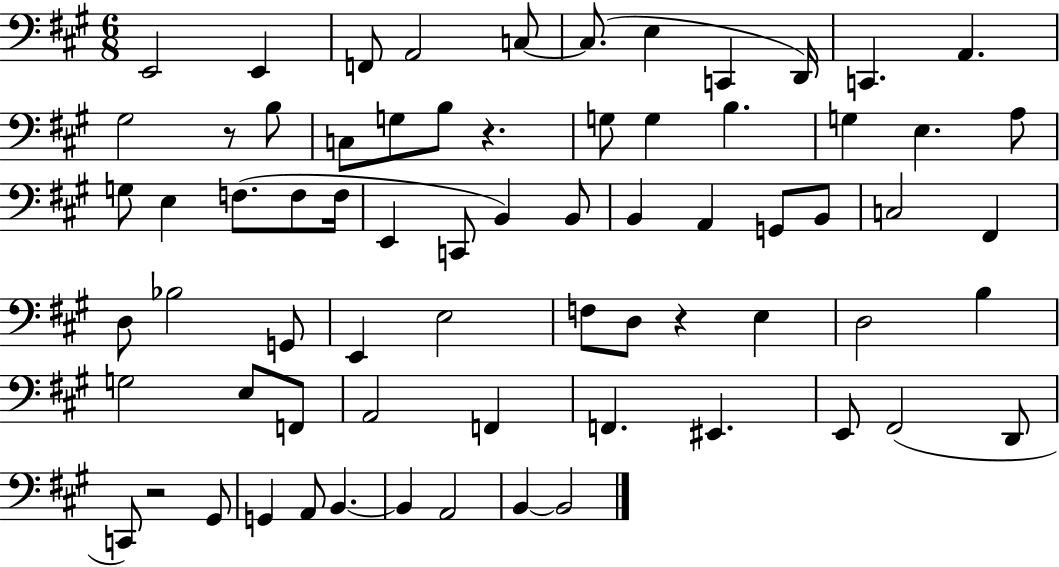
{
  \clef bass
  \numericTimeSignature
  \time 6/8
  \key a \major
  e,2 e,4 | f,8 a,2 c8~ | c8.( e4 c,4 d,16) | c,4. a,4. | \break gis2 r8 b8 | c8 g8 b8 r4. | g8 g4 b4. | g4 e4. a8 | \break g8 e4 f8.( f8 f16 | e,4 c,8 b,4) b,8 | b,4 a,4 g,8 b,8 | c2 fis,4 | \break d8 bes2 g,8 | e,4 e2 | f8 d8 r4 e4 | d2 b4 | \break g2 e8 f,8 | a,2 f,4 | f,4. eis,4. | e,8 fis,2( d,8 | \break c,8) r2 gis,8 | g,4 a,8 b,4.~ | b,4 a,2 | b,4~ b,2 | \break \bar "|."
}